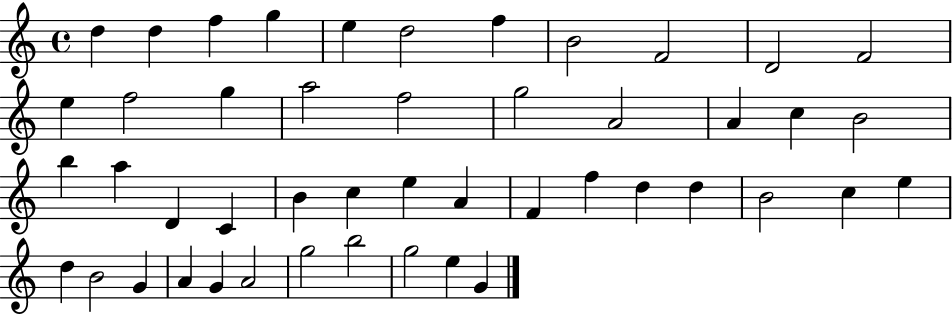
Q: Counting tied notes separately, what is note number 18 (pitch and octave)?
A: A4